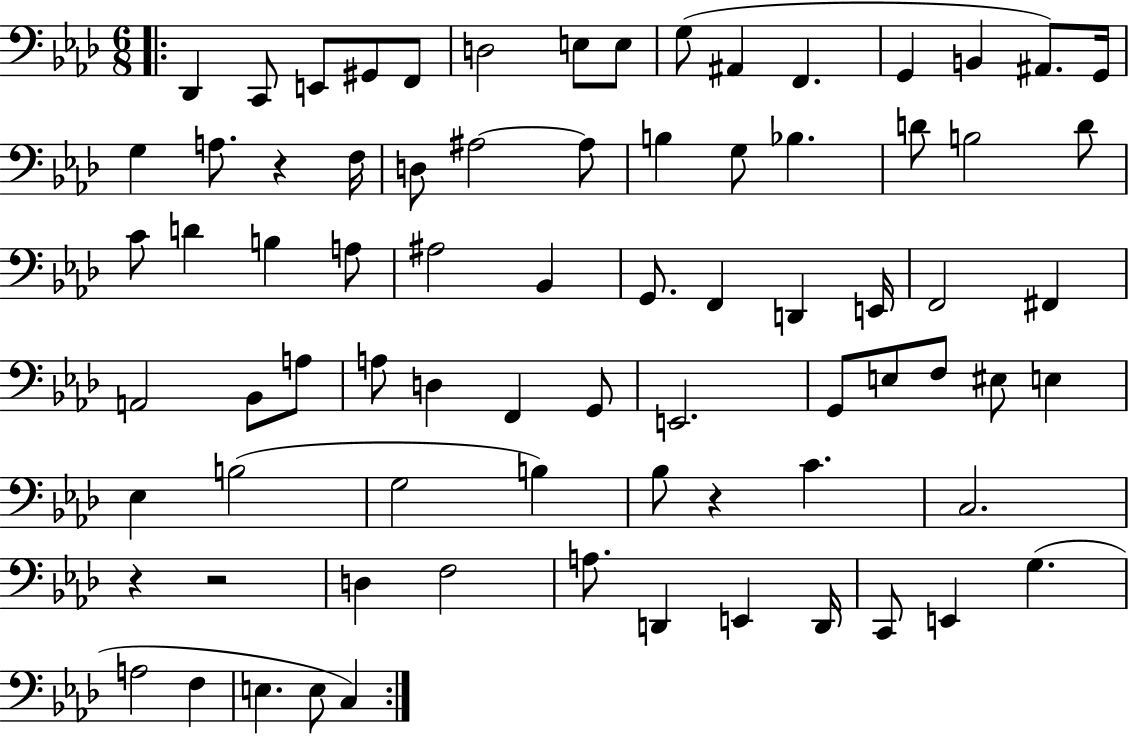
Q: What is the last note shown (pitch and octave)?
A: C3